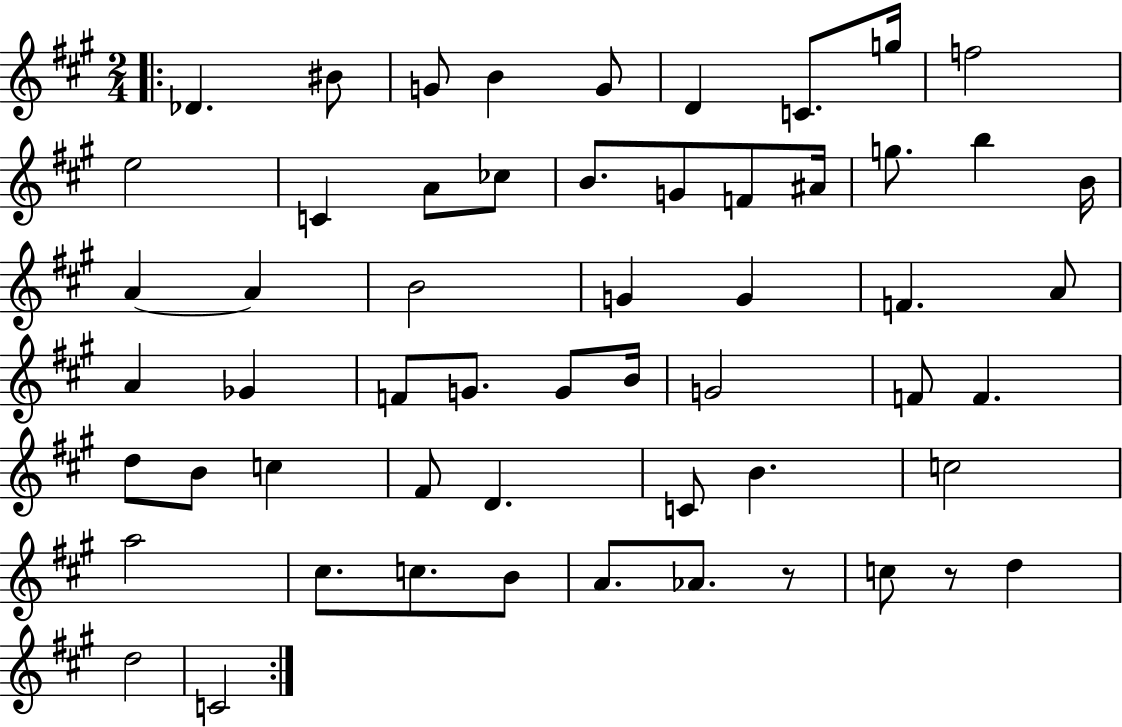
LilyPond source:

{
  \clef treble
  \numericTimeSignature
  \time 2/4
  \key a \major
  \repeat volta 2 { \bar ".|:" des'4. bis'8 | g'8 b'4 g'8 | d'4 c'8. g''16 | f''2 | \break e''2 | c'4 a'8 ces''8 | b'8. g'8 f'8 ais'16 | g''8. b''4 b'16 | \break a'4~ a'4 | b'2 | g'4 g'4 | f'4. a'8 | \break a'4 ges'4 | f'8 g'8. g'8 b'16 | g'2 | f'8 f'4. | \break d''8 b'8 c''4 | fis'8 d'4. | c'8 b'4. | c''2 | \break a''2 | cis''8. c''8. b'8 | a'8. aes'8. r8 | c''8 r8 d''4 | \break d''2 | c'2 | }
}